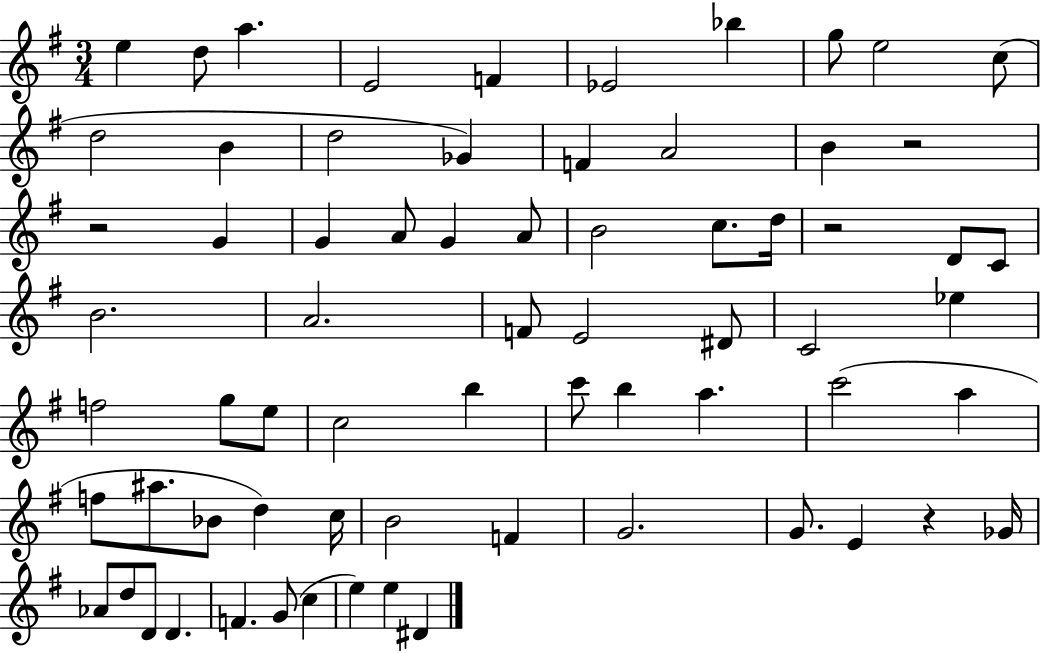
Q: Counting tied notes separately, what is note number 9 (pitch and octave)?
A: E5